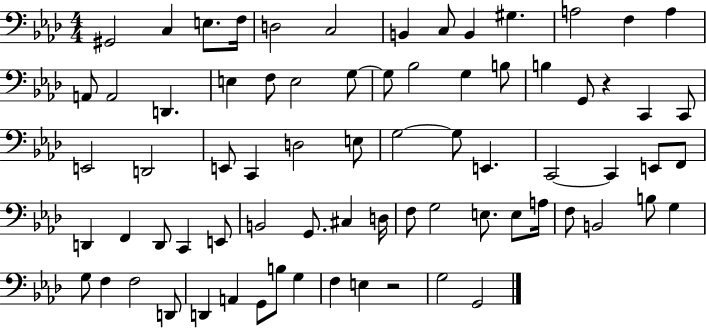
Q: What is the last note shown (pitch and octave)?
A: G2